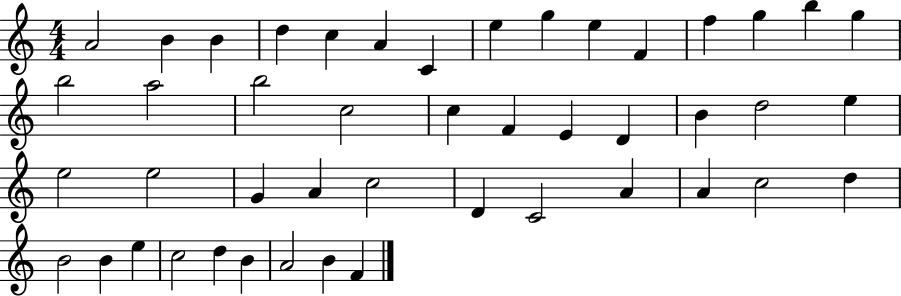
{
  \clef treble
  \numericTimeSignature
  \time 4/4
  \key c \major
  a'2 b'4 b'4 | d''4 c''4 a'4 c'4 | e''4 g''4 e''4 f'4 | f''4 g''4 b''4 g''4 | \break b''2 a''2 | b''2 c''2 | c''4 f'4 e'4 d'4 | b'4 d''2 e''4 | \break e''2 e''2 | g'4 a'4 c''2 | d'4 c'2 a'4 | a'4 c''2 d''4 | \break b'2 b'4 e''4 | c''2 d''4 b'4 | a'2 b'4 f'4 | \bar "|."
}